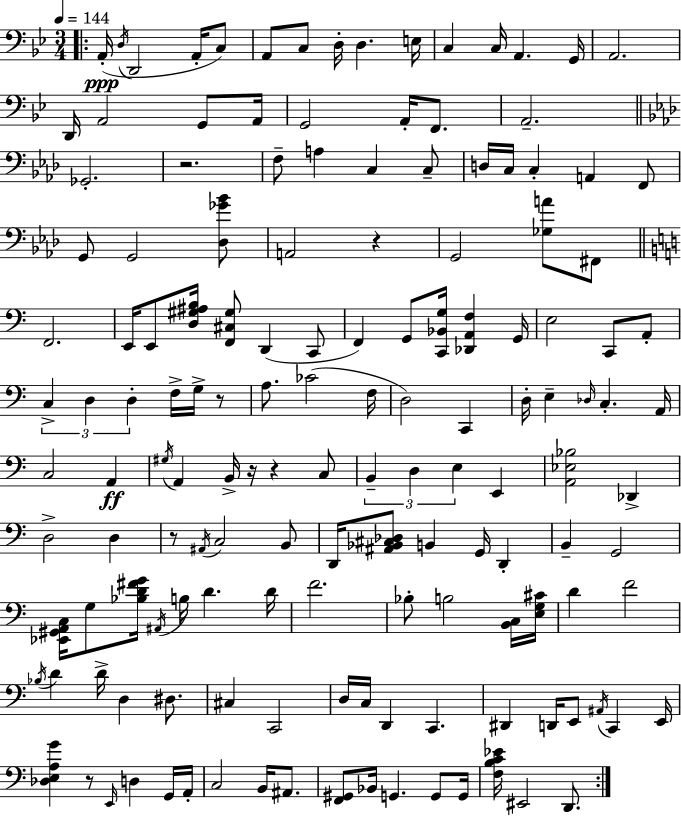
{
  \clef bass
  \numericTimeSignature
  \time 3/4
  \key bes \major
  \tempo 4 = 144
  \repeat volta 2 { \bar ".|:" a,16-.(\ppp \acciaccatura { d16 } d,2 a,16-. c8) | a,8 c8 d16-. d4. e16 | c4 c16 a,4. g,16 | a,2. | \break d,16 a,2 g,8 a,16 | g,2 a,16-. f,8. | a,2.-- | \bar "||" \break \key f \minor ges,2.-. | r2. | f8-- a4 c4 c8-- | d16 c16 c4-. a,4 f,8 | \break g,8 g,2 <des ges' bes'>8 | a,2 r4 | g,2 <ges a'>8 fis,8 | \bar "||" \break \key c \major f,2. | e,16 e,8 <d gis ais b>16 <f, cis gis>8 d,4( c,8 | f,4) g,8 <c, bes, g>16 <des, a, f>4 g,16 | e2 c,8 a,8-. | \break \tuplet 3/2 { c4-> d4 d4-. } f16-> g16-> r8 | a8. ces'2( f16 | d2) c,4 | d16-. e4-- \grace { des16 } c4.-. a,16 | \break c2 a,4\ff | \acciaccatura { gis16 } a,4 b,16-> r16 r4 c8 | \tuplet 3/2 { b,4-- d4 e4 } e,4 | <a, ees bes>2 des,4-> | \break d2-> d4 | r8 \acciaccatura { ais,16 } c2 b,8 | d,16 <ais, bes, cis des>8 b,4 g,16 d,4-. | b,4-- g,2 | \break <ees, gis, a, c>16 g8 <bes d' fis' g'>16 \acciaccatura { ais,16 } b16 d'4. d'16 | f'2. | bes8-. b2 <b, c>16 <e g cis'>16 | d'4 f'2 | \break \acciaccatura { bes16 } d'4 d'16-> d4 dis8. | cis4 c,2 | d16 c16 d,4 c,4. | dis,4 d,16 e,8 \acciaccatura { ais,16 } c,4 e,16 | \break <des e a g'>4 r8 \grace { e,16 } d4 g,16 a,16-. | c2 b,16 ais,8. | <f, gis,>8 bes,16 g,4. g,8 g,16 | <f b c' ees'>16 eis,2 d,8. | \break }
}